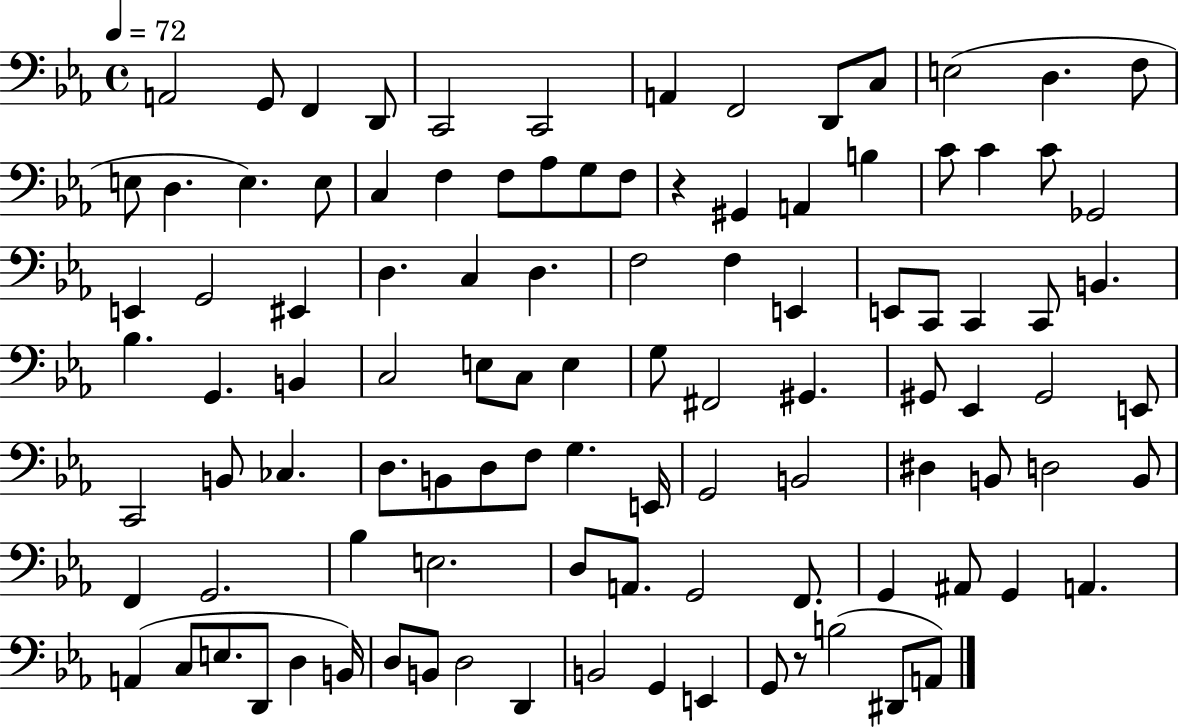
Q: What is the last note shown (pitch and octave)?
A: A2